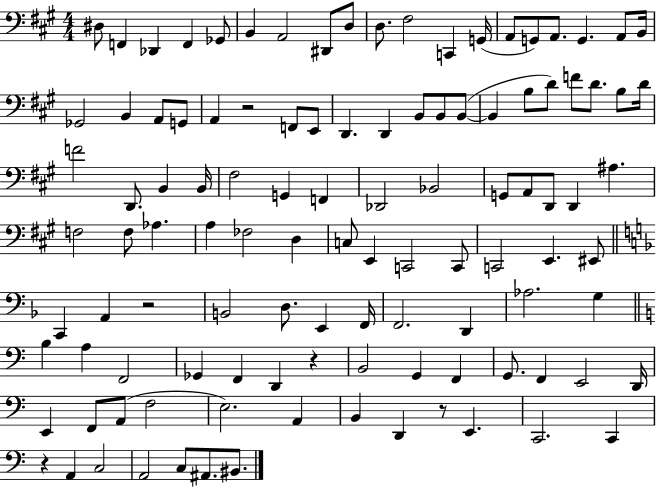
{
  \clef bass
  \numericTimeSignature
  \time 4/4
  \key a \major
  dis8 f,4 des,4 f,4 ges,8 | b,4 a,2 dis,8 d8 | d8. fis2 c,4 g,16( | a,8 g,8) a,8. g,4. a,8 b,16 | \break ges,2 b,4 a,8 g,8 | a,4 r2 f,8 e,8 | d,4. d,4 b,8 b,8 b,8~( | b,4 b8 d'8) f'8 d'8. b8 d'16 | \break f'2 d,8. b,4 b,16 | fis2 g,4 f,4 | des,2 bes,2 | g,8 a,8 d,8 d,4 ais4. | \break f2 f8 aes4. | a4 fes2 d4 | c8 e,4 c,2 c,8 | c,2 e,4. eis,8 | \break \bar "||" \break \key f \major c,4 a,4 r2 | b,2 d8. e,4 f,16 | f,2. d,4 | aes2. g4 | \break \bar "||" \break \key c \major b4 a4 f,2 | ges,4 f,4 d,4 r4 | b,2 g,4 f,4 | g,8. f,4 e,2 d,16 | \break e,4 f,8 a,8( f2 | e2.) a,4 | b,4 d,4 r8 e,4. | c,2. c,4 | \break r4 a,4 c2 | a,2 c8 ais,8. bis,8. | \bar "|."
}